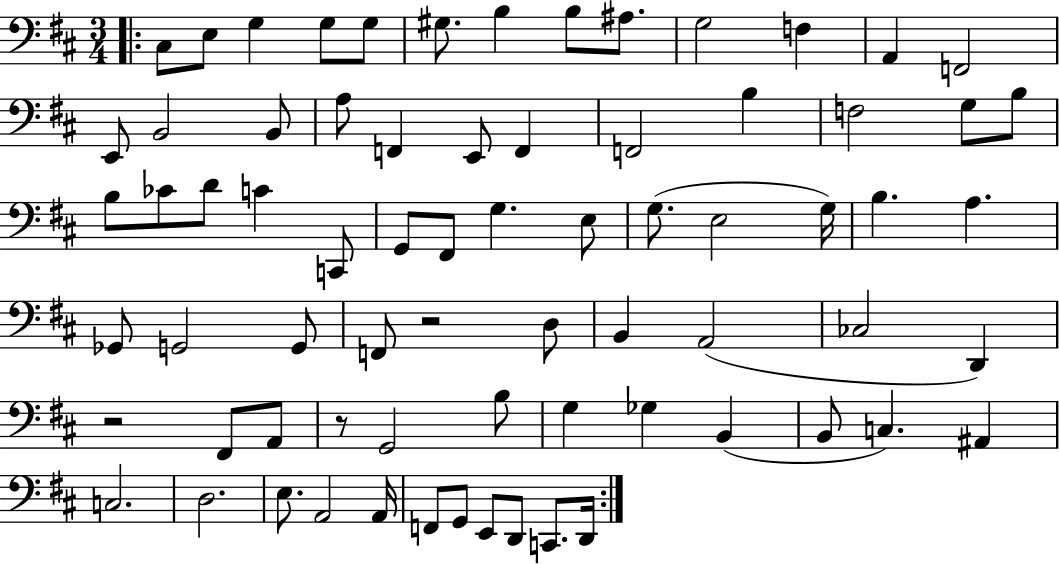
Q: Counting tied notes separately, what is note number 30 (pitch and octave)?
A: C2